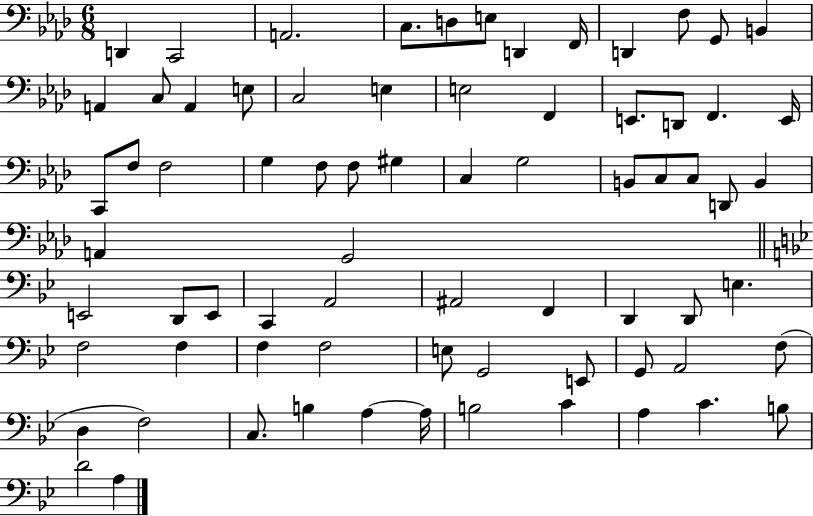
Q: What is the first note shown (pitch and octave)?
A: D2